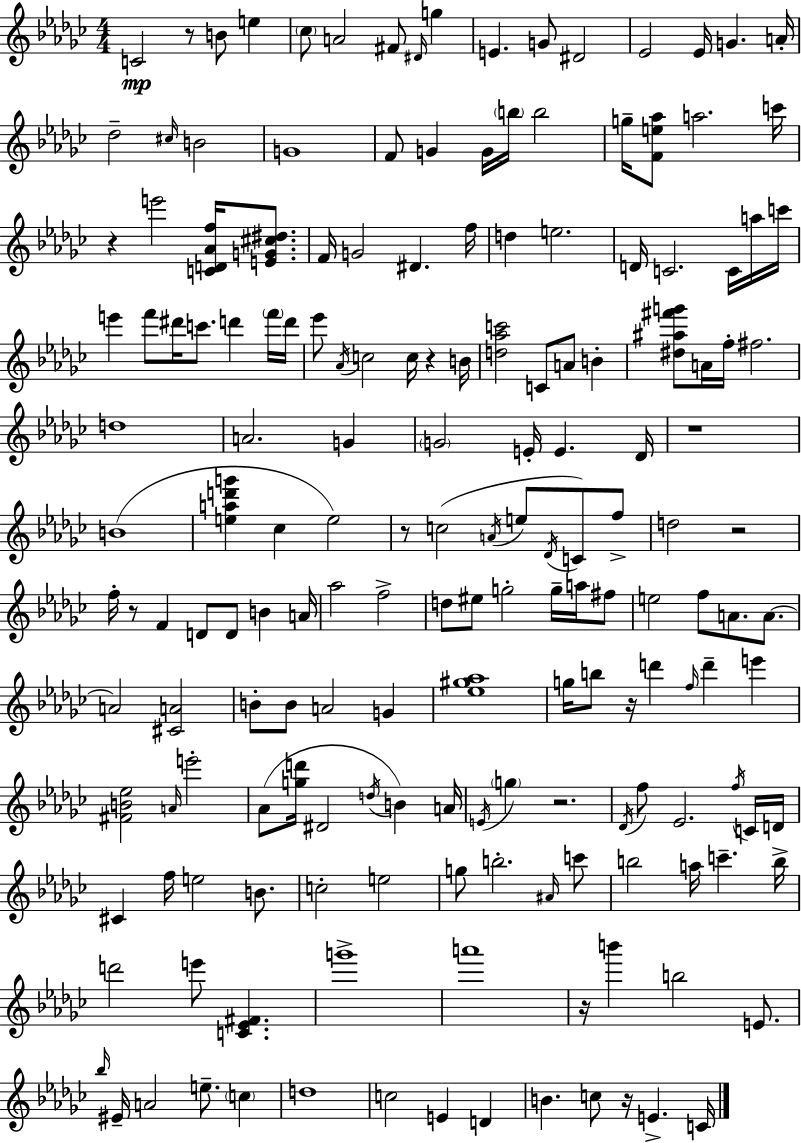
{
  \clef treble
  \numericTimeSignature
  \time 4/4
  \key ees \minor
  c'2\mp r8 b'8 e''4 | \parenthesize ces''8 a'2 fis'8 \grace { dis'16 } g''4 | e'4. g'8 dis'2 | ees'2 ees'16 g'4. a'16-. | \break des''2-- \grace { cis''16 } b'2 | g'1 | f'8 g'4 g'16 \parenthesize b''16 b''2 | g''16-- <f' e'' aes''>8 a''2. c'''16 | \break r4 e'''2 <c' d' aes' f''>16 <e' g' cis'' dis''>8. | f'16 g'2 dis'4. f''16 | d''4 e''2. | d'16 c'2. c'16 a''16 c'''16 | \break e'''4 f'''8 dis'''16 c'''8. d'''4 \parenthesize f'''16 d'''16 | ees'''8 \acciaccatura { aes'16 } c''2 c''16 r4 b'16 | <d'' aes'' c'''>2 c'8 a'8 b'4-. | <dis'' ais'' fis''' g'''>8 a'16 f''16-. fis''2. | \break d''1 | a'2. g'4 | \parenthesize g'2 e'16-. e'4. des'16 | r1 | \break b'1( | <e'' a'' d''' g'''>4 ces''4 e''2) | r8 c''2( \acciaccatura { a'16 } e''8 \acciaccatura { des'16 }) c'8 f''8-> | d''2 r2 | \break f''16-. r8 f'4 d'8 d'8 b'4 a'16 | aes''2 f''2-> | d''8 eis''8 g''2-. g''16-- a''16 fis''8 | e''2 f''8 a'8. a'8.~ | \break a'2 <cis' a'>2 | b'8-. b'8 a'2 g'4 | <ees'' gis'' aes''>1 | g''16 b''8 r16 d'''4 \grace { f''16 } d'''4-- e'''4 | \break <fis' b' ees''>2 \grace { a'16 } e'''2-. | aes'8( <g'' d'''>16 dis'2 \acciaccatura { d''16 }) b'4 a'16 | \acciaccatura { e'16 } \parenthesize g''4 r2. | \acciaccatura { des'16 } f''8 ees'2. \acciaccatura { f''16 } c'16 d'16 | \break cis'4 f''16 e''2 b'8. | c''2-. e''2 | g''8 b''2.-. \grace { ais'16 } c'''8 | b''2 a''16 c'''4.-- b''16-> | \break d'''2 e'''8 <c' ees' fis'>4. | g'''1-> | a'''1 | r16 b'''4 b''2 e'8. | \break \grace { bes''16 } eis'16-- a'2 e''8.-- \parenthesize c''4 | d''1 | c''2 e'4 d'4 | b'4. c''8 r16 e'4.-> c'16 | \break \bar "|."
}